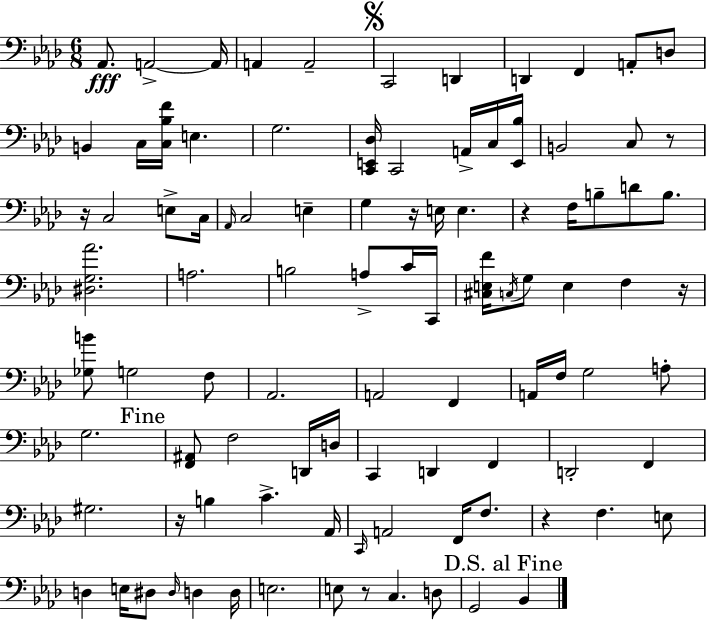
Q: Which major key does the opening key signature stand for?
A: Ab major